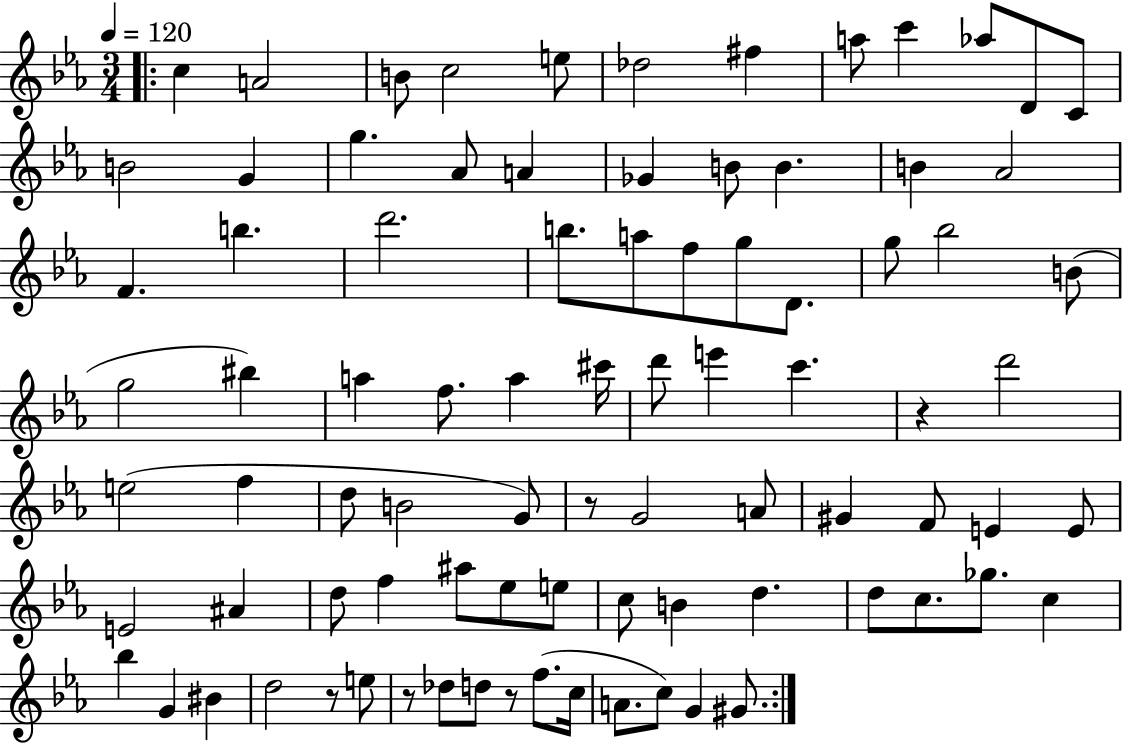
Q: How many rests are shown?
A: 5